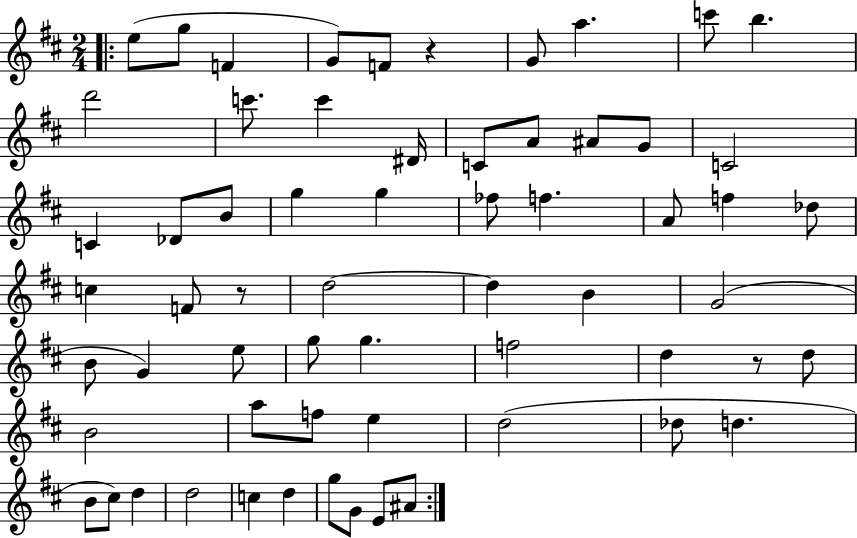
X:1
T:
M:2/4
L:1/8
K:D
|: (e g =F2 | G) =F z2 | G a3 | =c' b3 |
d'4 | =c'3/2 =c'2 ^D/2 | =C A ^A G | =C4 |
=C2 _D B | g2 g2 | _f =f3 | A =f2 _d |
=c2 =F z | d4- | d2 B2 | (G4 |
B G2) e | g g3 | =f4 | d2 z d |
B4 | a =f e2 | (d4 | _d =d3 |
B c) d2 | d4 | =c2 d2 | g G E ^A :|